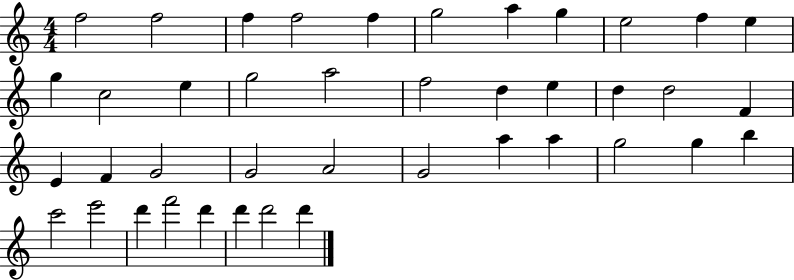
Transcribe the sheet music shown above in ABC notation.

X:1
T:
M:4/4
L:1/8
K:C
f4 f4 | f2 f4 f2 | g4 a2 g2 | e4 f2 e2 |
g2 c4 e2 | g4 a4 | f4 d2 e2 | d2 d4 F2 |
E2 F2 G4 | G4 A4 | G4 a2 a2 | g4 g2 b2 |
c'4 e'4 | d'2 f'4 d'2 | d'2 d'4 d'2 |]